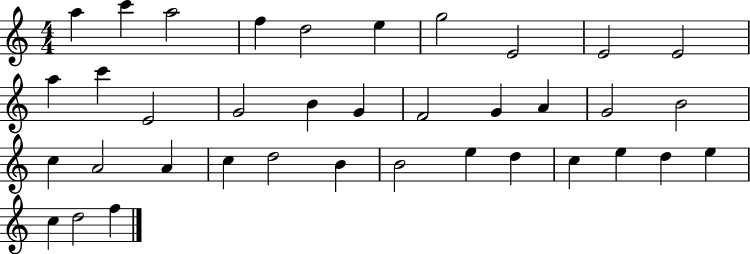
{
  \clef treble
  \numericTimeSignature
  \time 4/4
  \key c \major
  a''4 c'''4 a''2 | f''4 d''2 e''4 | g''2 e'2 | e'2 e'2 | \break a''4 c'''4 e'2 | g'2 b'4 g'4 | f'2 g'4 a'4 | g'2 b'2 | \break c''4 a'2 a'4 | c''4 d''2 b'4 | b'2 e''4 d''4 | c''4 e''4 d''4 e''4 | \break c''4 d''2 f''4 | \bar "|."
}